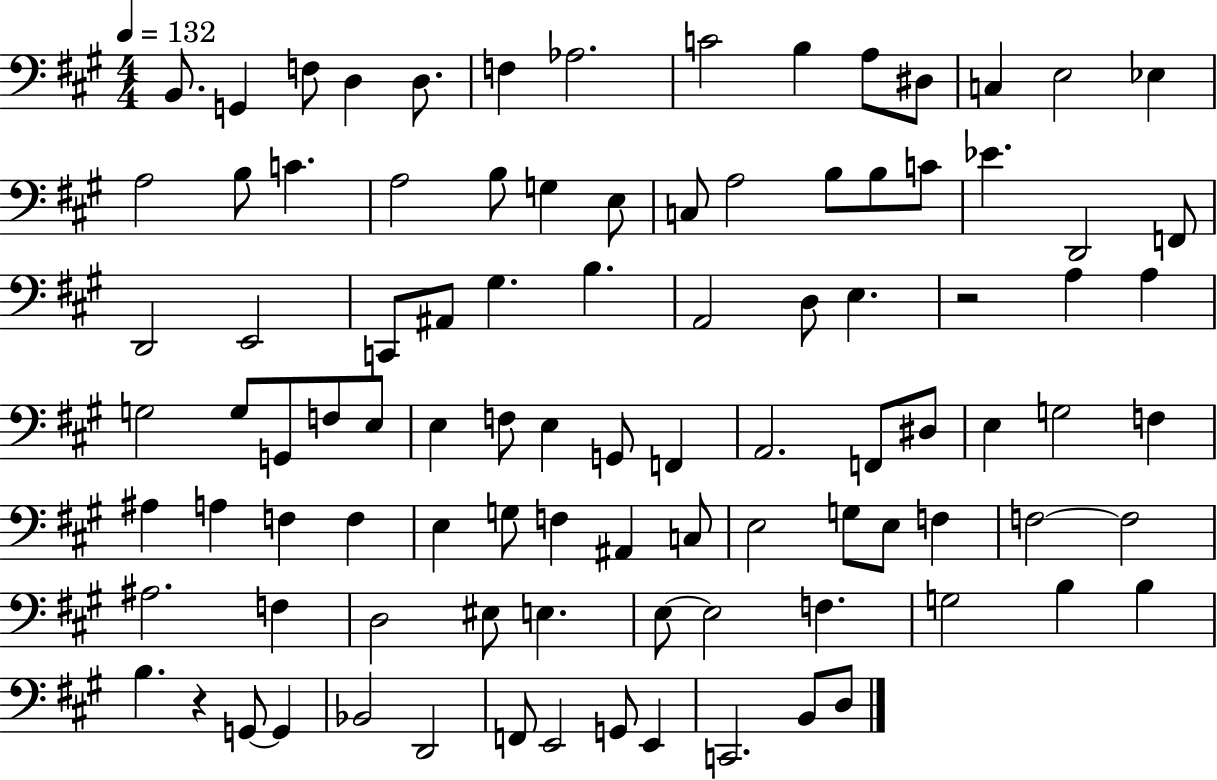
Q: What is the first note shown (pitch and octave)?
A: B2